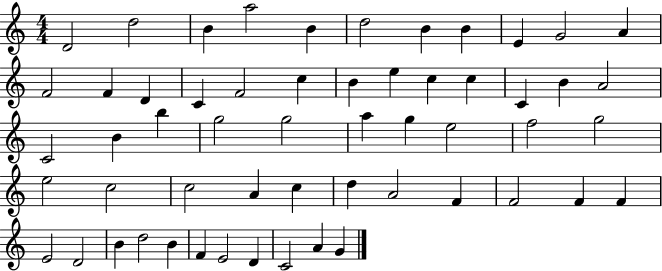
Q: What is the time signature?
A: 4/4